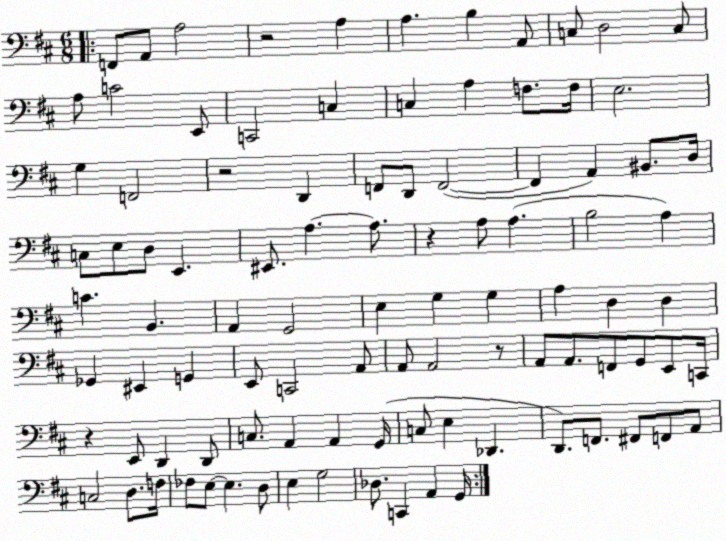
X:1
T:
M:6/8
L:1/8
K:D clef=bass
|: =F,, A,, A,4 | z4 A,2 | A,3 B,2 A,, | =C, D,4 =C, |
A, =C4 E,, | =C,,4 =C,2 | =C,2 A,2 =F,3/2 =F,/2 | E,6 |
G,2 =F,,4 | z4 D,,2 | =F,, D,, (=F,,4- | =F,,2 A,,2) ^B,,3/2 D,/2 |
=C, E, D, E,,3 | ^E,,3/2 A,3- A,3/2 | z2 A, (A,3 | B,4 A,2) |
=C3 B,,3 | A,,2 G,,4 | E,2 G,2 G,2 | A,2 D,2 D,2 |
_G,,2 ^E,,2 =G,,2 | E,, =C,,4 A,, | A,, A,,4 z | A,, A,,3/2 =F,, G,, E,, =C,,/2 |
z2 E,, D,,2 D,, | =C,3/2 A,,2 A,,2 (G,,/2 | =C, E,2 _D,,3 | D,,3/2) =F,,3/2 ^F,, =F,, A,, |
=C,4 D,3/2 =F,/2 | _F, E,- E,3 D, | E,2 G,4 | _D,3/2 =C,,2 A,,2 G,,/2 :|